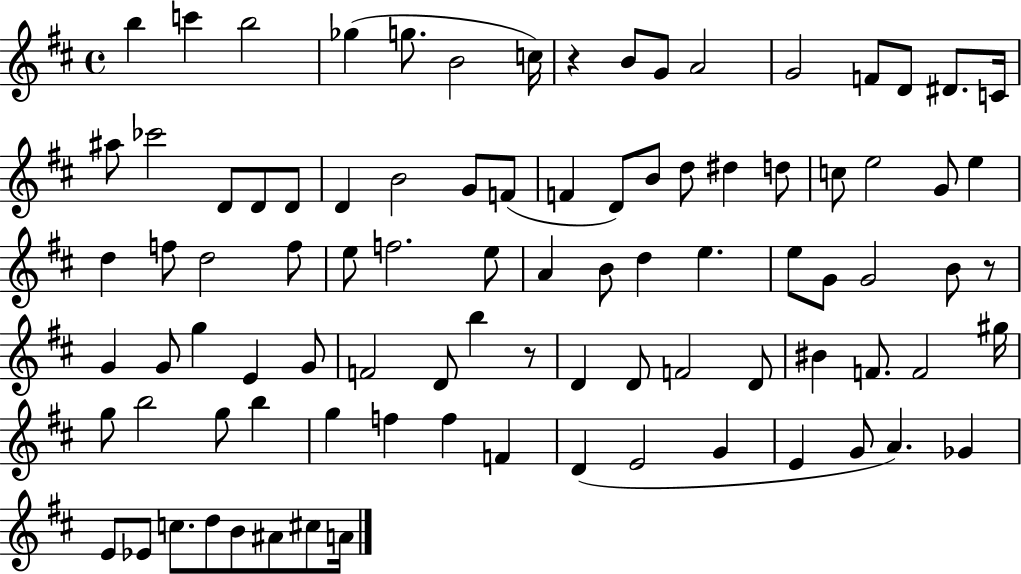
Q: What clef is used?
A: treble